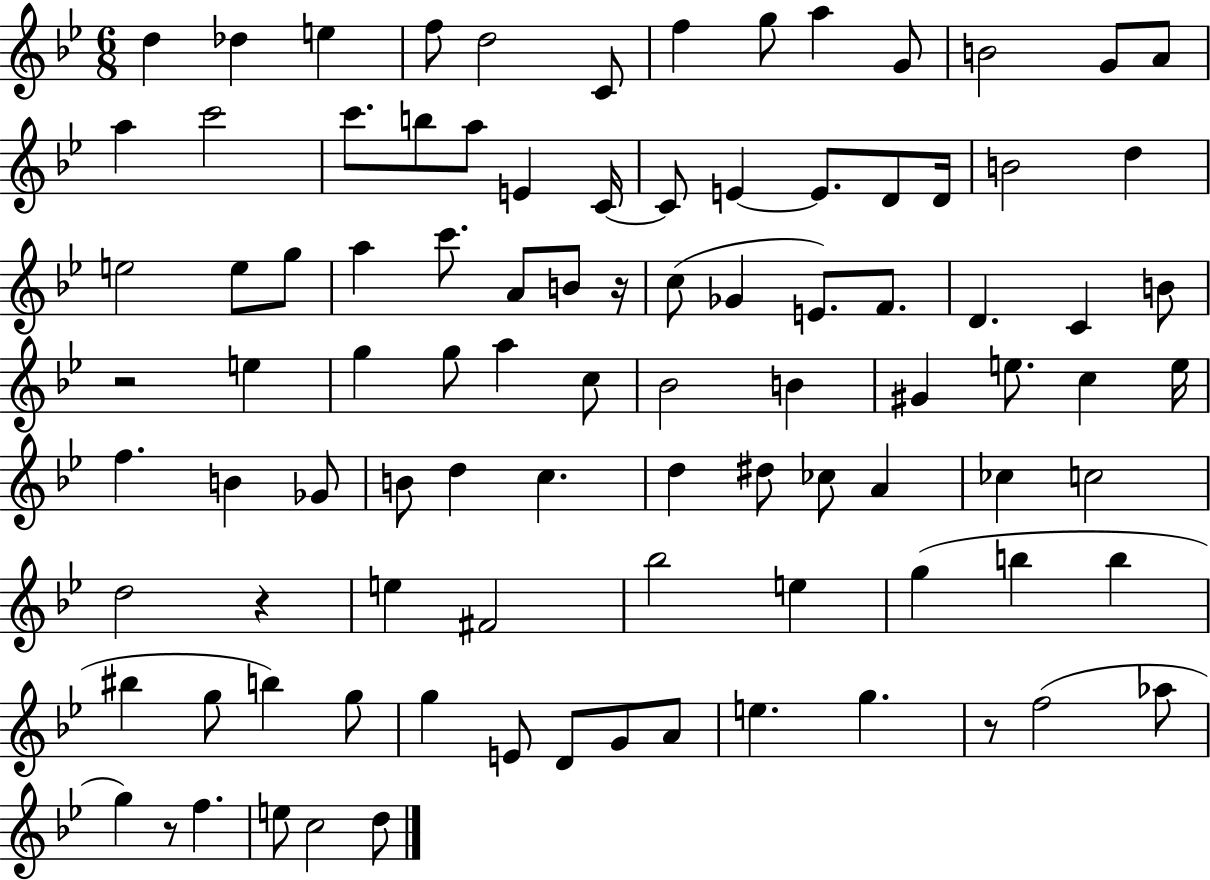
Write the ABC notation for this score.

X:1
T:
M:6/8
L:1/8
K:Bb
d2 _d2 =e2 | f d4 C | f2 g a2 G | =B4 G A |
a2 c'4 | c'3/2 =b a =E2 C/2- | C =E2- =E3/2 D D/2 | =B4 d2 |
=e4 =e g | a2 c'3/2 A =B z/2 | (c _G2 =E3/2) F3/2 | D3 C2 =B |
z4 =e2 | g2 g a2 c | B4 =B2 | ^G2 =e3/2 c2 =e/2 |
f3 =B2 _G | =B d2 c3 | d2 ^d _c A2 | _c2 =c4 |
d4 z2 | =e2 ^F4 | b4 =e2 | (g2 =b2 =b2 |
^b2 g =b2) g | g2 =E D G A | =e3 g3 | z (f4 _a |
g2) z f3 | =e c4 d |]